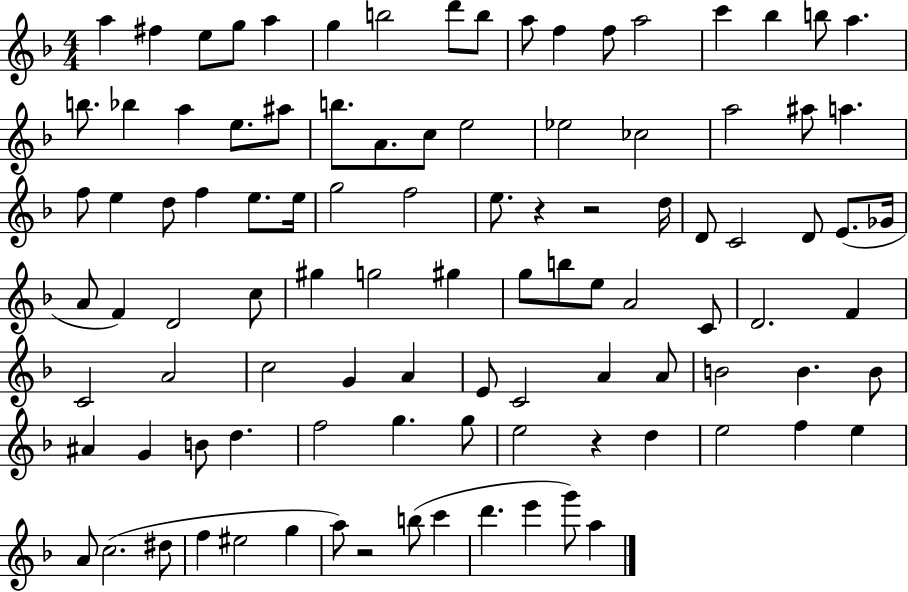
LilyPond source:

{
  \clef treble
  \numericTimeSignature
  \time 4/4
  \key f \major
  a''4 fis''4 e''8 g''8 a''4 | g''4 b''2 d'''8 b''8 | a''8 f''4 f''8 a''2 | c'''4 bes''4 b''8 a''4. | \break b''8. bes''4 a''4 e''8. ais''8 | b''8. a'8. c''8 e''2 | ees''2 ces''2 | a''2 ais''8 a''4. | \break f''8 e''4 d''8 f''4 e''8. e''16 | g''2 f''2 | e''8. r4 r2 d''16 | d'8 c'2 d'8 e'8.( ges'16 | \break a'8 f'4) d'2 c''8 | gis''4 g''2 gis''4 | g''8 b''8 e''8 a'2 c'8 | d'2. f'4 | \break c'2 a'2 | c''2 g'4 a'4 | e'8 c'2 a'4 a'8 | b'2 b'4. b'8 | \break ais'4 g'4 b'8 d''4. | f''2 g''4. g''8 | e''2 r4 d''4 | e''2 f''4 e''4 | \break a'8 c''2.( dis''8 | f''4 eis''2 g''4 | a''8) r2 b''8( c'''4 | d'''4. e'''4 g'''8) a''4 | \break \bar "|."
}